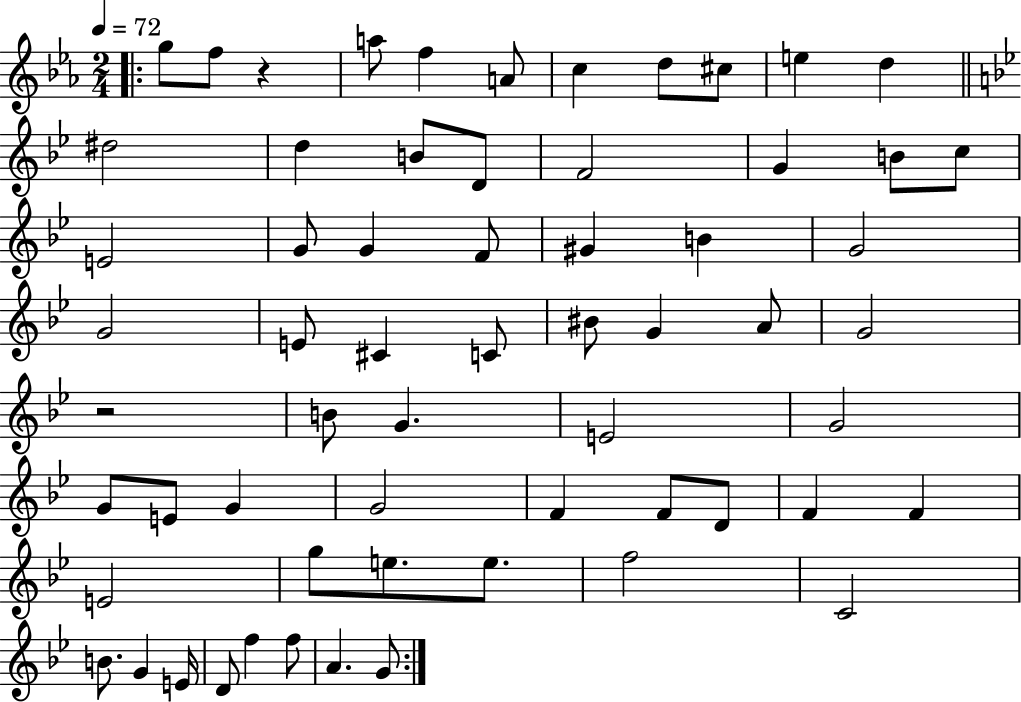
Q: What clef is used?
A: treble